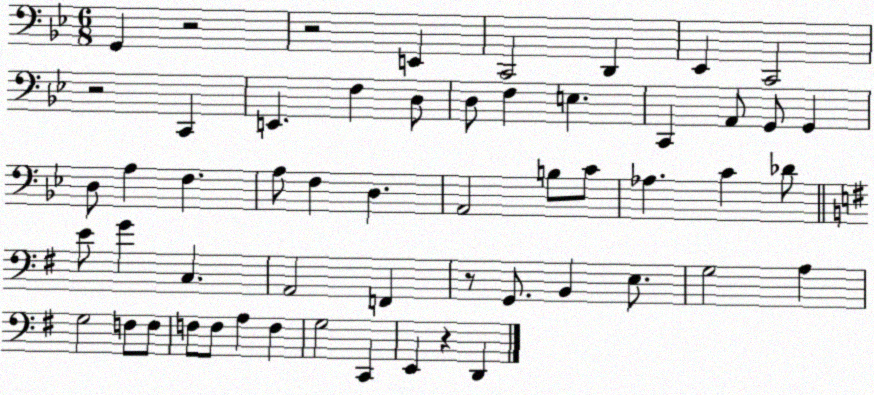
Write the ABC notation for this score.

X:1
T:
M:6/8
L:1/8
K:Bb clef=bass
G,,2 z4 | z4 =E,,2 | C,,4 D,,2 | E,,2 C,,4 |
z4 C,,2 | =E,,3 F,2 D, | D, F,2 =E,3 | C,,2 A,, G,, G,,2 |
D, A,2 F,3 | A, F,2 D,3 | A,,4 =B, C | _A,3 C2 _D ||
K:Em clef=bass
E G2 C,3 | A,,4 =F,,2 | z G,,3/2 B,,2 E,3/2 | G,4 A,2 |
G,4 =F, =F, | =F, =F, A,2 =F,2 | G,4 C,,2 | E,,2 z2 D,,2 |]